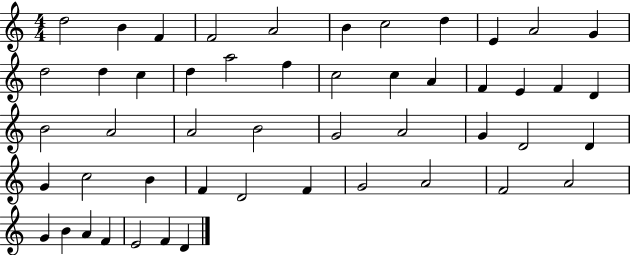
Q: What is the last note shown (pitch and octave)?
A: D4